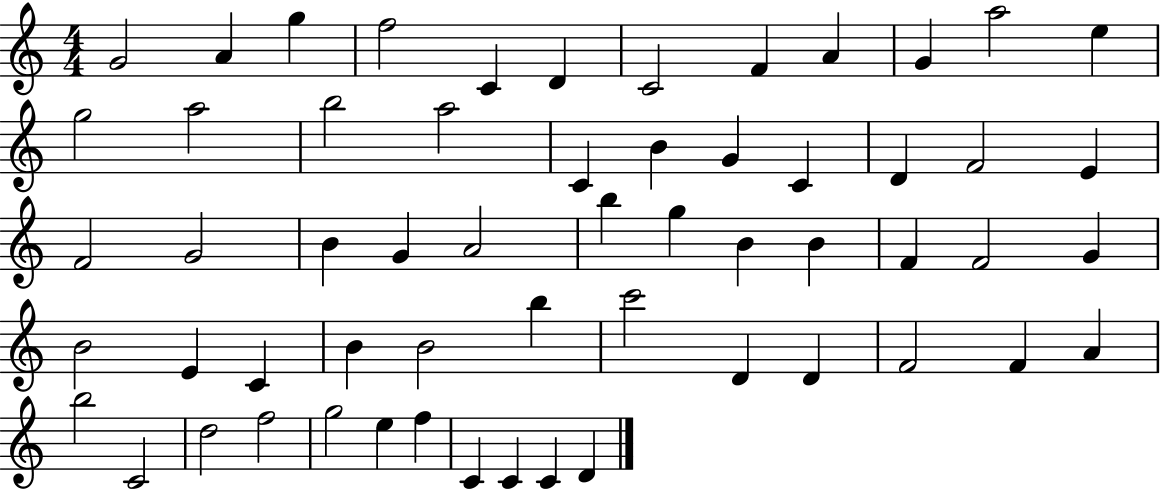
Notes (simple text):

G4/h A4/q G5/q F5/h C4/q D4/q C4/h F4/q A4/q G4/q A5/h E5/q G5/h A5/h B5/h A5/h C4/q B4/q G4/q C4/q D4/q F4/h E4/q F4/h G4/h B4/q G4/q A4/h B5/q G5/q B4/q B4/q F4/q F4/h G4/q B4/h E4/q C4/q B4/q B4/h B5/q C6/h D4/q D4/q F4/h F4/q A4/q B5/h C4/h D5/h F5/h G5/h E5/q F5/q C4/q C4/q C4/q D4/q